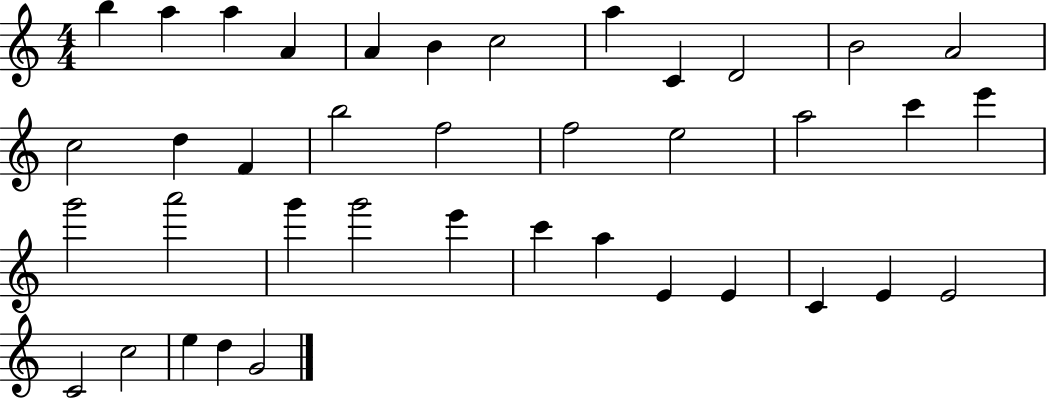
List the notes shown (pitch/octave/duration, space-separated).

B5/q A5/q A5/q A4/q A4/q B4/q C5/h A5/q C4/q D4/h B4/h A4/h C5/h D5/q F4/q B5/h F5/h F5/h E5/h A5/h C6/q E6/q G6/h A6/h G6/q G6/h E6/q C6/q A5/q E4/q E4/q C4/q E4/q E4/h C4/h C5/h E5/q D5/q G4/h